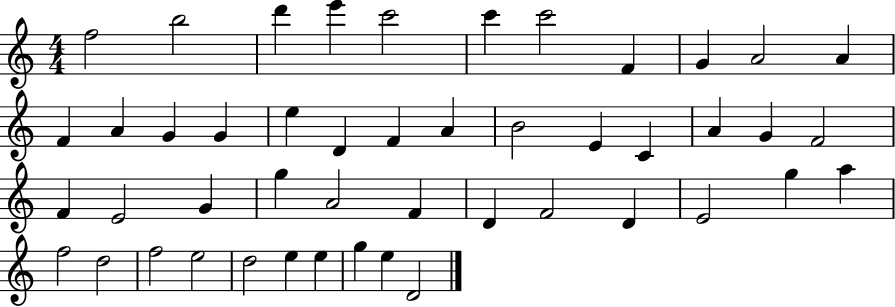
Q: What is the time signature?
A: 4/4